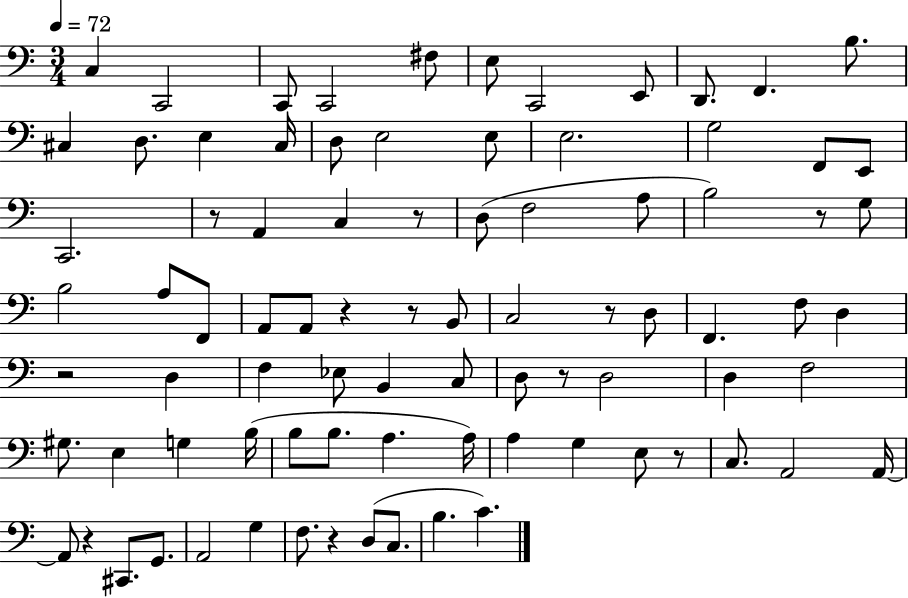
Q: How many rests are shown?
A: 11